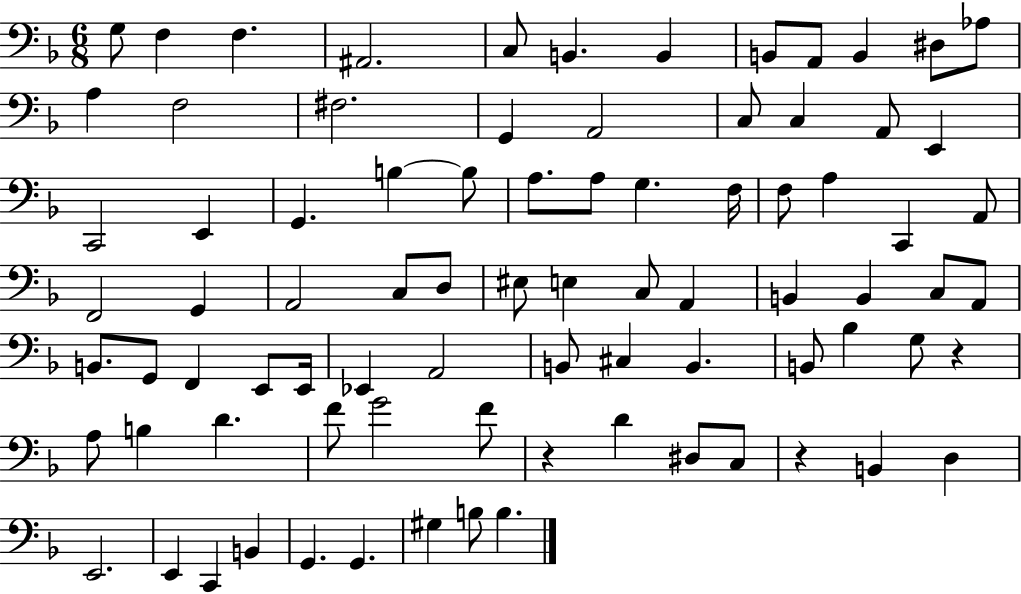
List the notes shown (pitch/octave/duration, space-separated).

G3/e F3/q F3/q. A#2/h. C3/e B2/q. B2/q B2/e A2/e B2/q D#3/e Ab3/e A3/q F3/h F#3/h. G2/q A2/h C3/e C3/q A2/e E2/q C2/h E2/q G2/q. B3/q B3/e A3/e. A3/e G3/q. F3/s F3/e A3/q C2/q A2/e F2/h G2/q A2/h C3/e D3/e E#3/e E3/q C3/e A2/q B2/q B2/q C3/e A2/e B2/e. G2/e F2/q E2/e E2/s Eb2/q A2/h B2/e C#3/q B2/q. B2/e Bb3/q G3/e R/q A3/e B3/q D4/q. F4/e G4/h F4/e R/q D4/q D#3/e C3/e R/q B2/q D3/q E2/h. E2/q C2/q B2/q G2/q. G2/q. G#3/q B3/e B3/q.